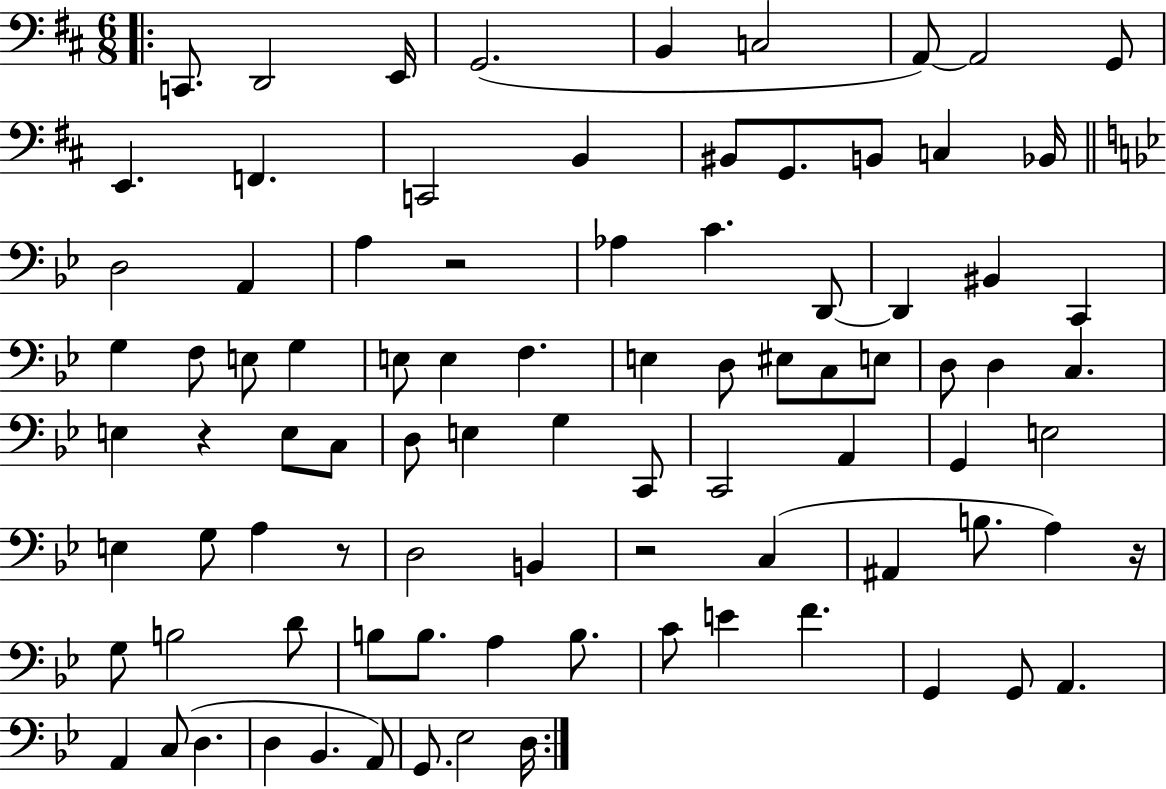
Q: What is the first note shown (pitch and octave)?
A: C2